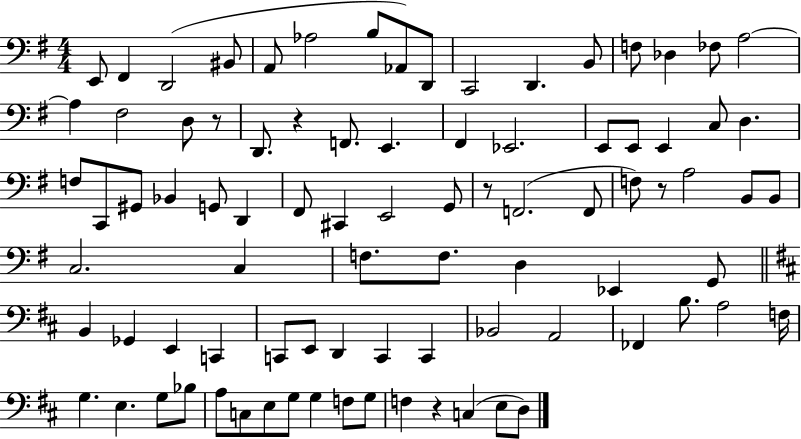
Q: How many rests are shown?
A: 5